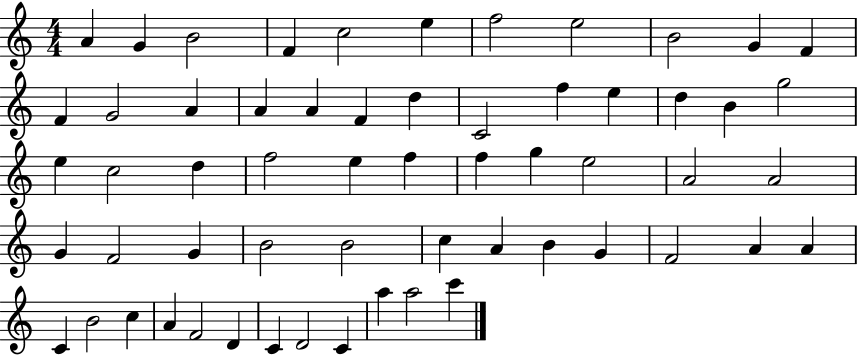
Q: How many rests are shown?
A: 0